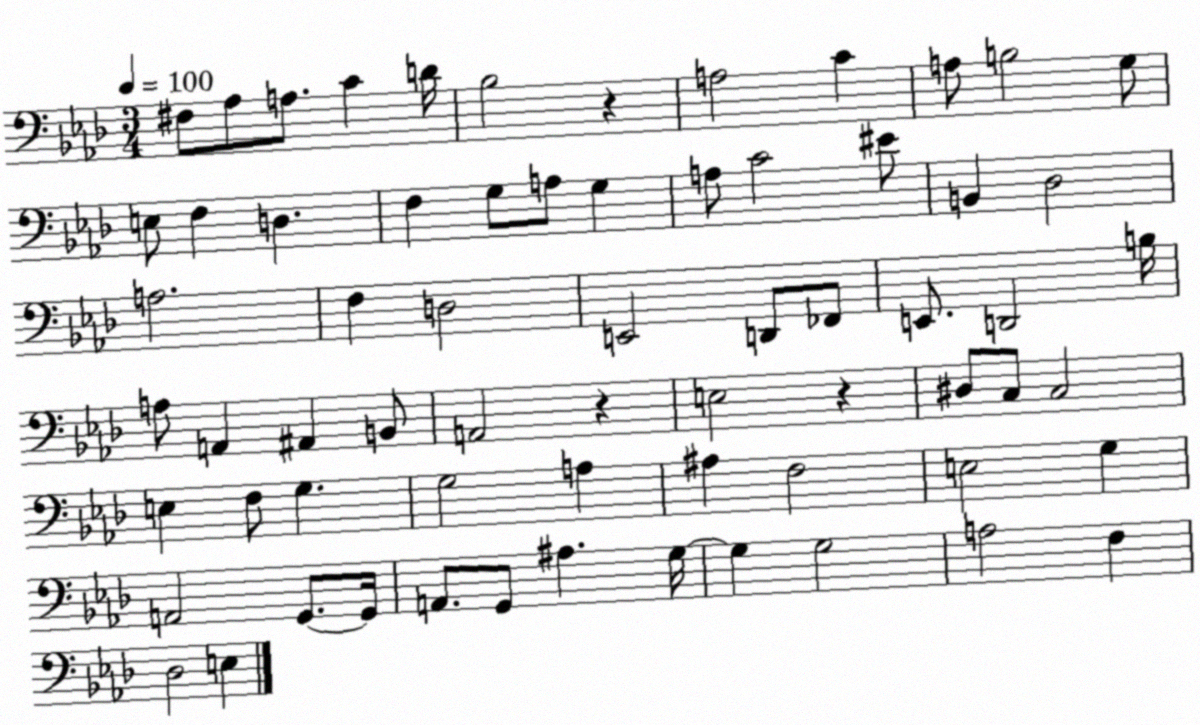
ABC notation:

X:1
T:
M:3/4
L:1/8
Q:1/4=100
K:Ab clef=bass
^F, A, =A,3/2 C2 =D/2 | B,4 z2 | =A,4 C2 | =A, =B,4 G, |
=E, F,2 =D,3 | F,2 G, =A, G,2 | =A, C4 ^E | =B,,2 D,4 |
=A,6 | F,2 =D,4 | =E,,4 =D,, _F,, | =E,,3/2 =D,,4 =B,/2 |
=A, =A,,2 ^A,,2 =B,, | =A,,4 z2 | =E,4 z2 | ^D, C, C,4 |
=E,2 F, G,3 | G,4 =A,2 | ^A,2 F,4 | =E,4 G,2 |
=A,,4 G,,3/2- G,,/2 | =A,,3/2 G,, ^A,3 G,/2- | G,2 G,4 | =A,4 F,2 |
D,4 =E,2 |]